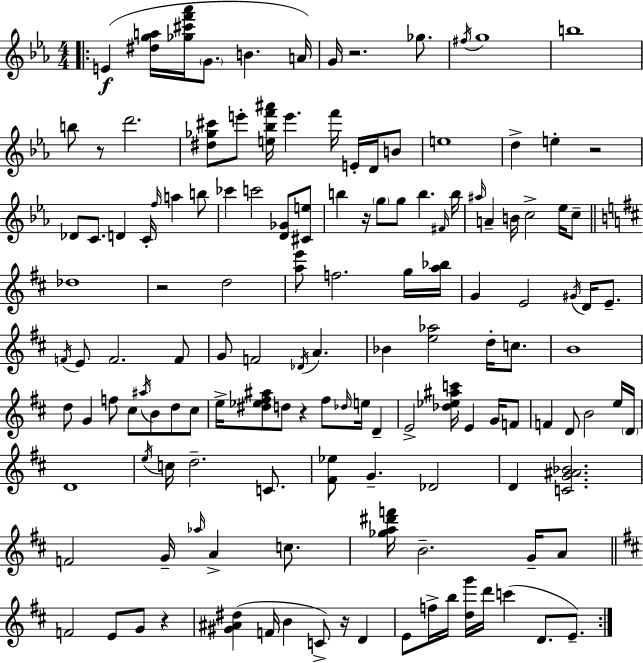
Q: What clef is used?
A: treble